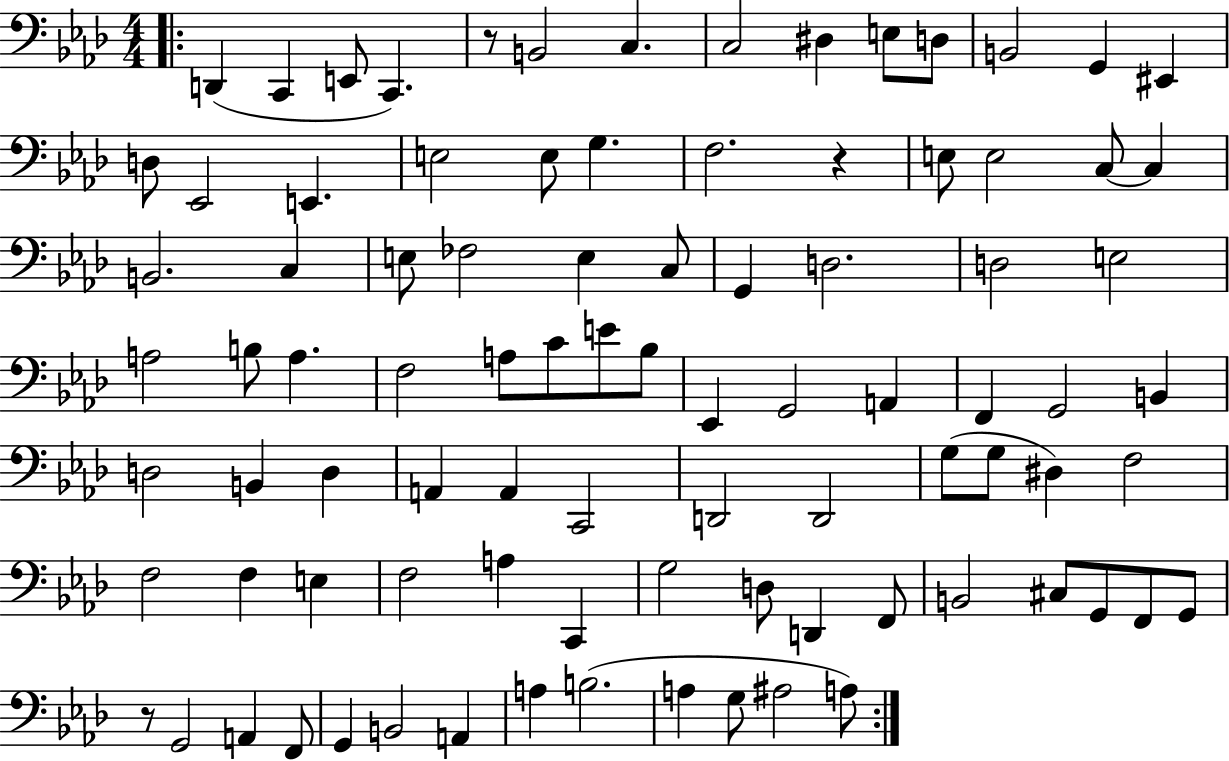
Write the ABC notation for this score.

X:1
T:
M:4/4
L:1/8
K:Ab clef=bass
|: (=D,,2 C,,2 =E,, C,,3) | z =B,,4 C,3 | C,4 ^D,2 =E, =D, | =B,,4 G,,2 ^E,,2 |
=D, E,,4 =E,,3 | =E,4 =E, G,3 | F,6 z2 | =E, =E,4 C,- C,2 |
=B,,6 C,2 | =E, _F,4 =E,2 C, | G,,2 =D,6 | =D,4 =E,4 |
=A,4 =B, =A,3 | F,4 =A, C =E B, | E,,2 G,,4 =A,,2 | F,,2 G,,4 =B,,2 |
=D,4 =B,,2 =D,2 | =A,,2 =A,,2 C,,4 | =D,,4 =D,,4 | (G, G, ^D,2) F,4 |
F,4 F,2 =E,2 | F,4 =A,2 C,,2 | G,4 =D, =D,,2 F,, | =B,,4 ^C, G,, F,, G,, |
z G,,4 =A,,2 F,, | G,,2 =B,,4 =A,,2 | =A,2 (=B,6 | =A,2 G, ^A,4 =A,) :|